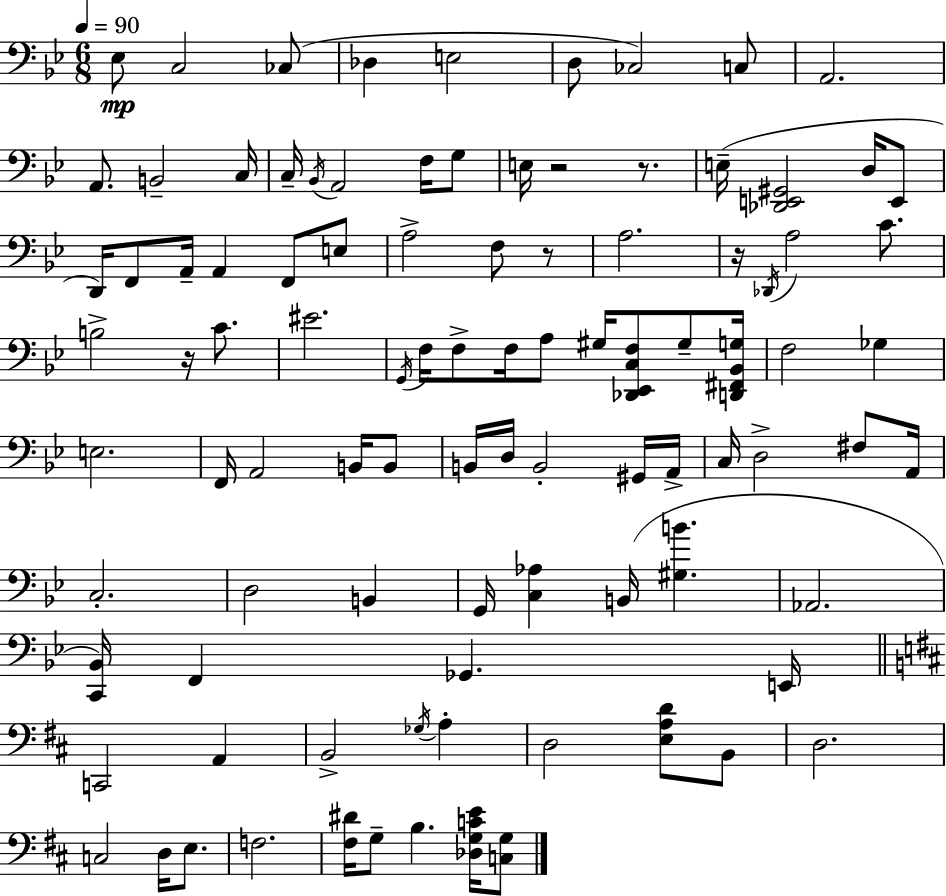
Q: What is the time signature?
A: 6/8